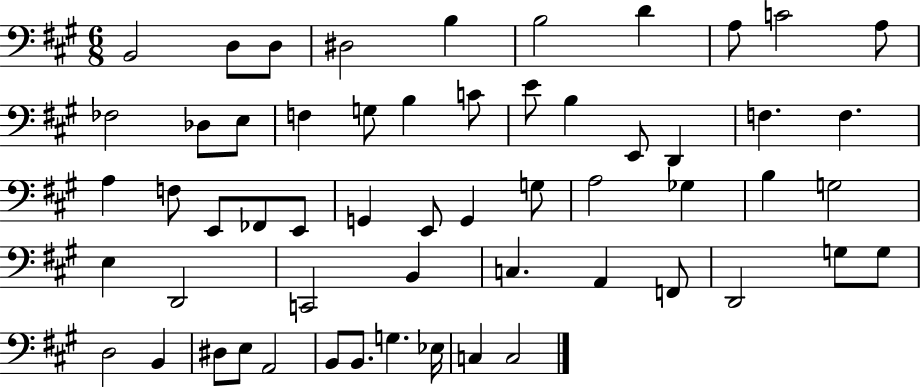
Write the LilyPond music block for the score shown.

{
  \clef bass
  \numericTimeSignature
  \time 6/8
  \key a \major
  b,2 d8 d8 | dis2 b4 | b2 d'4 | a8 c'2 a8 | \break fes2 des8 e8 | f4 g8 b4 c'8 | e'8 b4 e,8 d,4 | f4. f4. | \break a4 f8 e,8 fes,8 e,8 | g,4 e,8 g,4 g8 | a2 ges4 | b4 g2 | \break e4 d,2 | c,2 b,4 | c4. a,4 f,8 | d,2 g8 g8 | \break d2 b,4 | dis8 e8 a,2 | b,8 b,8. g4. ees16 | c4 c2 | \break \bar "|."
}